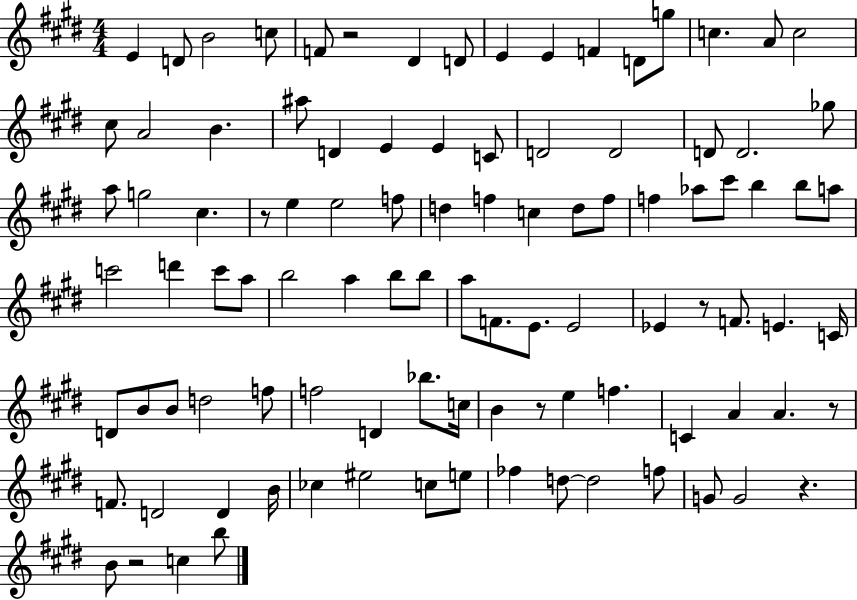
{
  \clef treble
  \numericTimeSignature
  \time 4/4
  \key e \major
  e'4 d'8 b'2 c''8 | f'8 r2 dis'4 d'8 | e'4 e'4 f'4 d'8 g''8 | c''4. a'8 c''2 | \break cis''8 a'2 b'4. | ais''8 d'4 e'4 e'4 c'8 | d'2 d'2 | d'8 d'2. ges''8 | \break a''8 g''2 cis''4. | r8 e''4 e''2 f''8 | d''4 f''4 c''4 d''8 f''8 | f''4 aes''8 cis'''8 b''4 b''8 a''8 | \break c'''2 d'''4 c'''8 a''8 | b''2 a''4 b''8 b''8 | a''8 f'8. e'8. e'2 | ees'4 r8 f'8. e'4. c'16 | \break d'8 b'8 b'8 d''2 f''8 | f''2 d'4 bes''8. c''16 | b'4 r8 e''4 f''4. | c'4 a'4 a'4. r8 | \break f'8. d'2 d'4 b'16 | ces''4 eis''2 c''8 e''8 | fes''4 d''8~ d''2 f''8 | g'8 g'2 r4. | \break b'8 r2 c''4 b''8 | \bar "|."
}